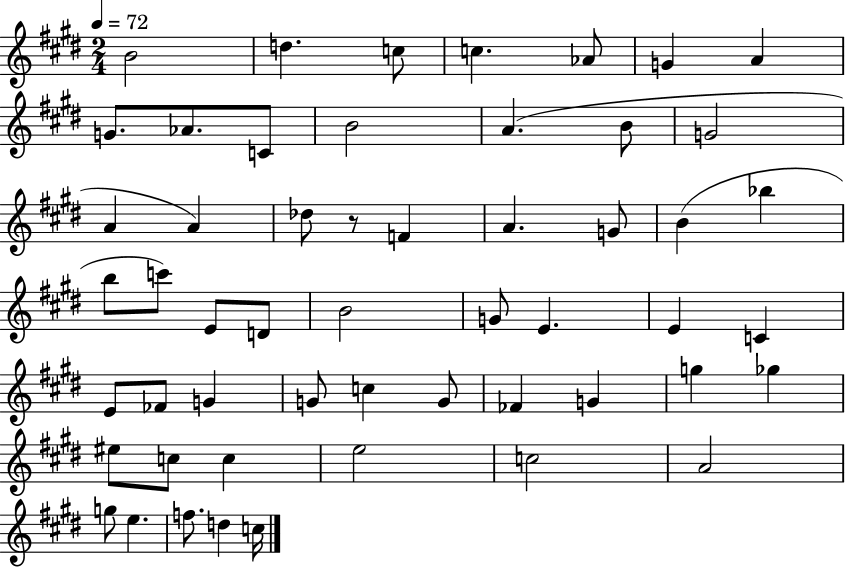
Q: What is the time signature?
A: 2/4